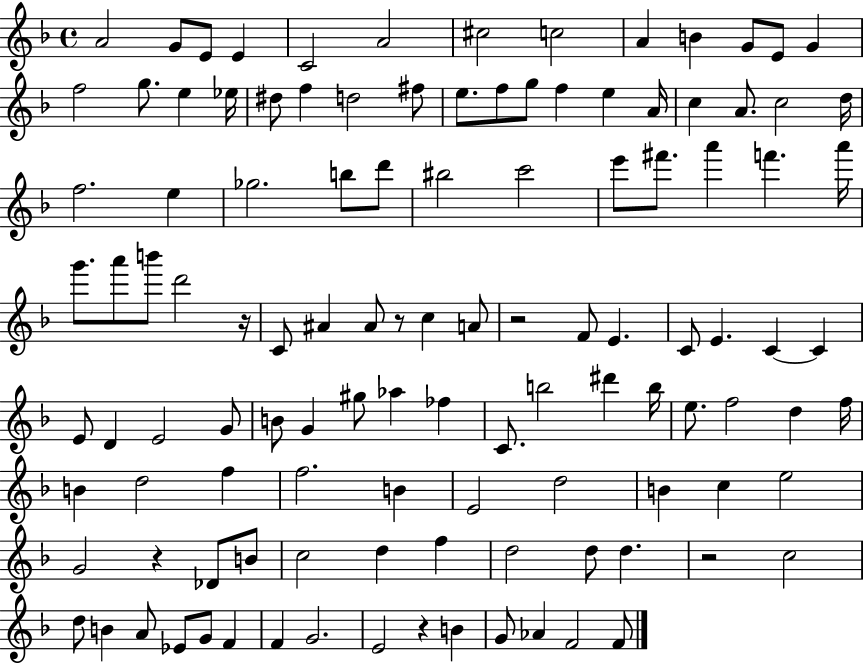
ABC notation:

X:1
T:
M:C
L:1/8
K:F
A4 G E E2 | C4 A4 | ^c4 =c4 | A2 =B2 G E G2 |
f4 g3/2 e2 _e/2 | ^d f2 =d4 ^f | e3/2 f g f2 e2 A/2 | c2 A3/2 c4 d/2 |
f6 e2 | _g6 =b d' | ^b4 c'4 | e' ^f'3/2 a'2 =f'3 a'/2 |
g'3/2 a' =b' d'4 z/2 | C ^A2 ^A z c2 =A | z4 F E3 | C E3 C2- C2 |
E D2 E4 G | =B G2 ^g _a2 _f2 | C3/2 =b4 ^d'2 =b/2 | e3/2 f4 d2 f/2 |
=B2 d4 f2 | f6 =B2 | E4 d4 | =B2 c2 e4 |
G4 z2 _D =B | c4 d2 f2 | d4 d d3 | z4 c4 |
d =B2 A _E G F2 | F2 G6 | E4 z2 =B2 | G _A2 F4 F |]